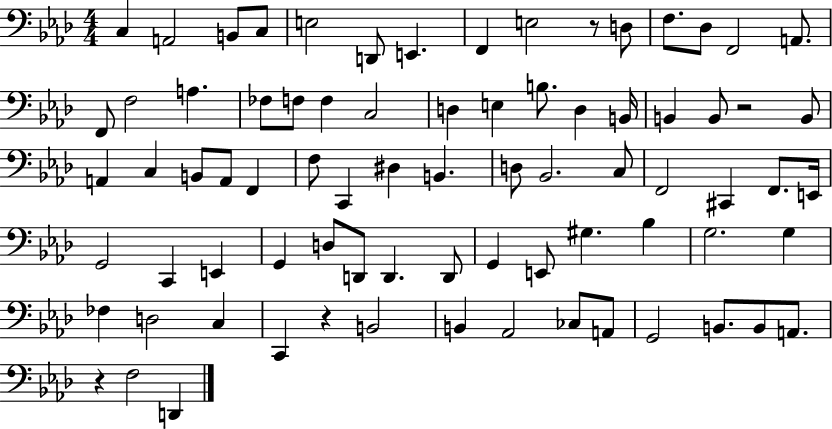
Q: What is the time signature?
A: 4/4